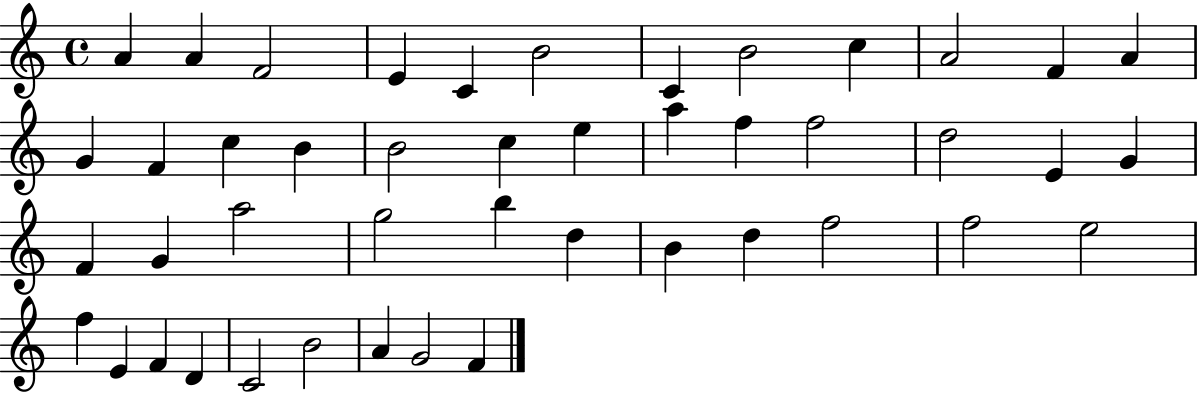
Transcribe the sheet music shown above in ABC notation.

X:1
T:
M:C
L:1/8
K:C
A2 A2 F4 | E2 C2 B4 | C2 B4 c2 | A4 F2 A2 |
G2 F2 c2 B2 | B4 c2 e2 | a2 f2 f4 | d4 E2 G2 |
F2 G2 a4 | g4 b2 d2 | B2 d2 f4 | f4 e4 |
f2 E2 F2 D2 | C4 B4 | A2 G4 F2 |]